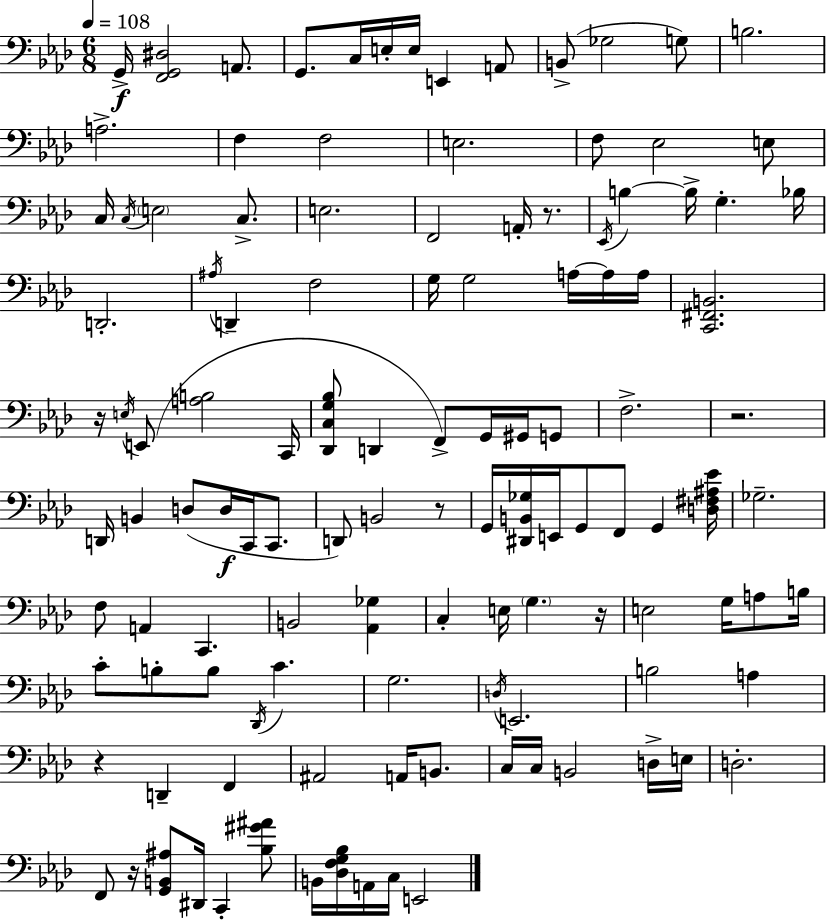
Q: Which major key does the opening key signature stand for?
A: Ab major